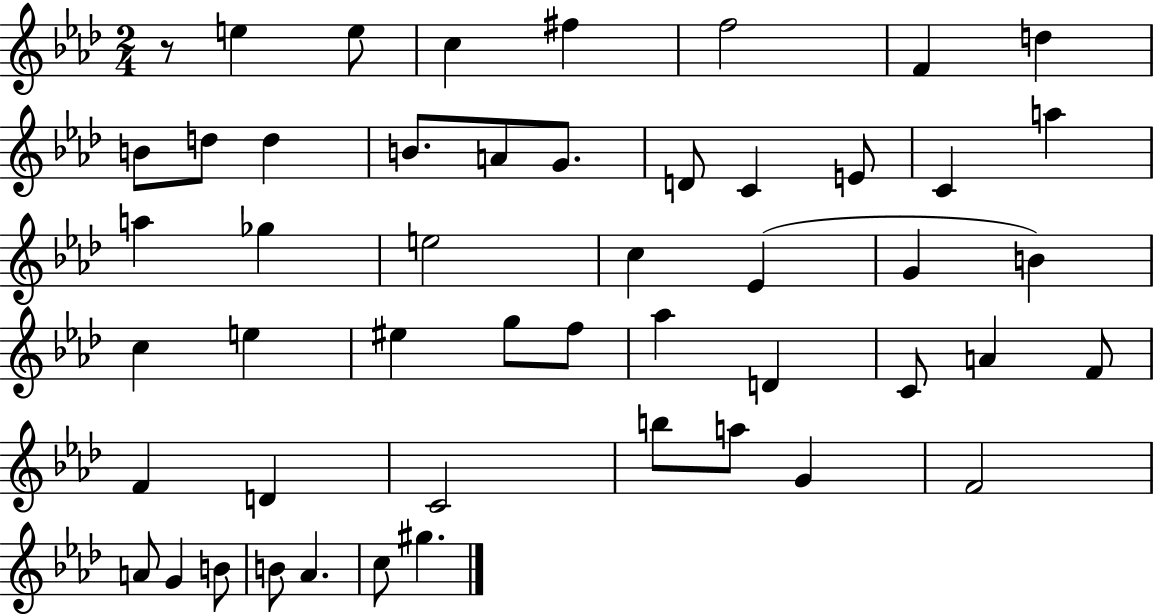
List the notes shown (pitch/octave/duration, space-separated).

R/e E5/q E5/e C5/q F#5/q F5/h F4/q D5/q B4/e D5/e D5/q B4/e. A4/e G4/e. D4/e C4/q E4/e C4/q A5/q A5/q Gb5/q E5/h C5/q Eb4/q G4/q B4/q C5/q E5/q E#5/q G5/e F5/e Ab5/q D4/q C4/e A4/q F4/e F4/q D4/q C4/h B5/e A5/e G4/q F4/h A4/e G4/q B4/e B4/e Ab4/q. C5/e G#5/q.